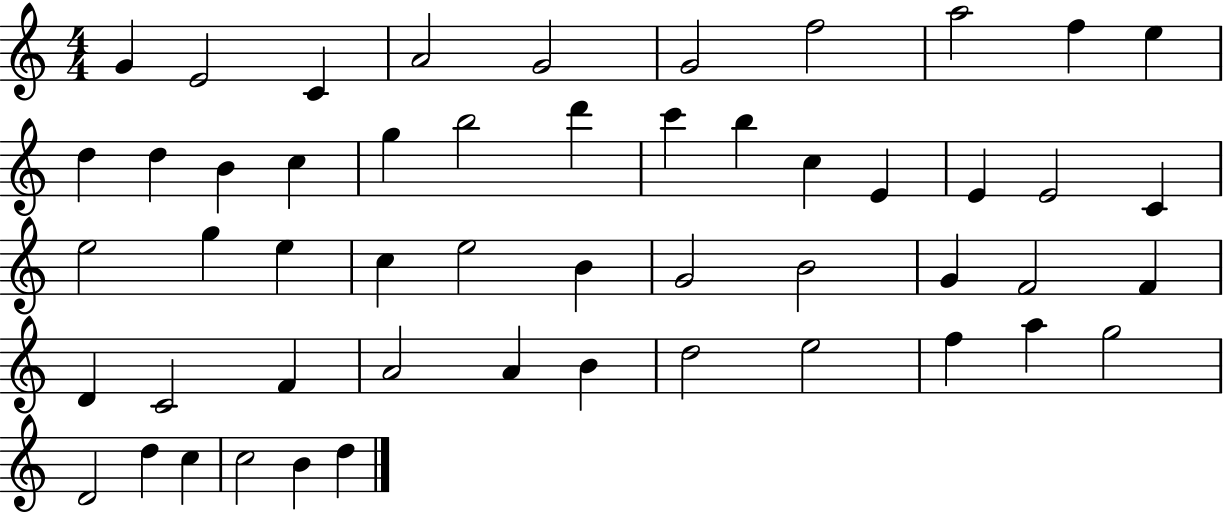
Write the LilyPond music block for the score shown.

{
  \clef treble
  \numericTimeSignature
  \time 4/4
  \key c \major
  g'4 e'2 c'4 | a'2 g'2 | g'2 f''2 | a''2 f''4 e''4 | \break d''4 d''4 b'4 c''4 | g''4 b''2 d'''4 | c'''4 b''4 c''4 e'4 | e'4 e'2 c'4 | \break e''2 g''4 e''4 | c''4 e''2 b'4 | g'2 b'2 | g'4 f'2 f'4 | \break d'4 c'2 f'4 | a'2 a'4 b'4 | d''2 e''2 | f''4 a''4 g''2 | \break d'2 d''4 c''4 | c''2 b'4 d''4 | \bar "|."
}